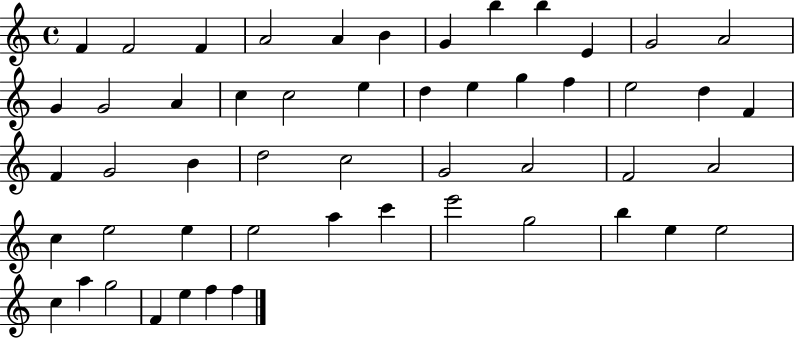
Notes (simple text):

F4/q F4/h F4/q A4/h A4/q B4/q G4/q B5/q B5/q E4/q G4/h A4/h G4/q G4/h A4/q C5/q C5/h E5/q D5/q E5/q G5/q F5/q E5/h D5/q F4/q F4/q G4/h B4/q D5/h C5/h G4/h A4/h F4/h A4/h C5/q E5/h E5/q E5/h A5/q C6/q E6/h G5/h B5/q E5/q E5/h C5/q A5/q G5/h F4/q E5/q F5/q F5/q